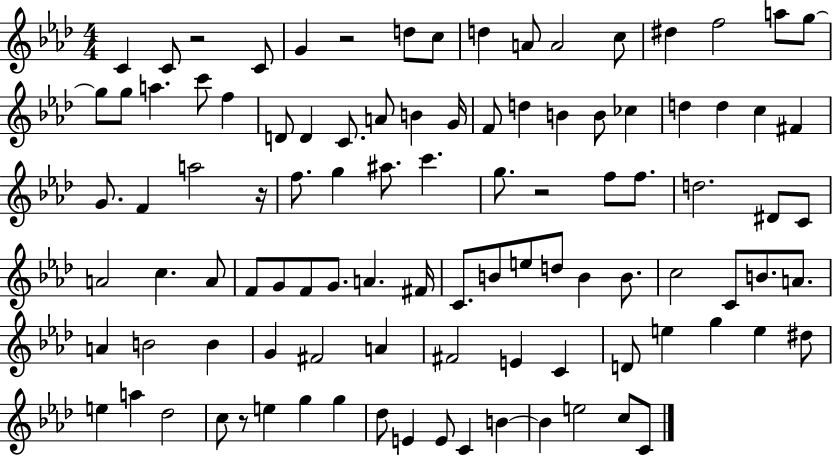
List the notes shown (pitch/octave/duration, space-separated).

C4/q C4/e R/h C4/e G4/q R/h D5/e C5/e D5/q A4/e A4/h C5/e D#5/q F5/h A5/e G5/e G5/e G5/e A5/q. C6/e F5/q D4/e D4/q C4/e. A4/e B4/q G4/s F4/e D5/q B4/q B4/e Cb5/q D5/q D5/q C5/q F#4/q G4/e. F4/q A5/h R/s F5/e. G5/q A#5/e. C6/q. G5/e. R/h F5/e F5/e. D5/h. D#4/e C4/e A4/h C5/q. A4/e F4/e G4/e F4/e G4/e. A4/q. F#4/s C4/e. B4/e E5/e D5/e B4/q B4/e. C5/h C4/e B4/e. A4/e. A4/q B4/h B4/q G4/q F#4/h A4/q F#4/h E4/q C4/q D4/e E5/q G5/q E5/q D#5/e E5/q A5/q Db5/h C5/e R/e E5/q G5/q G5/q Db5/e E4/q E4/e C4/q B4/q B4/q E5/h C5/e C4/e